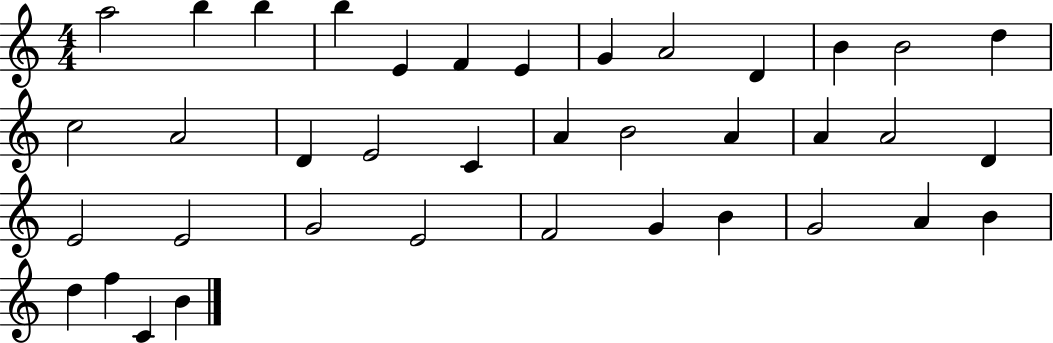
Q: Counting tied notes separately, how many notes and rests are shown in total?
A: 38